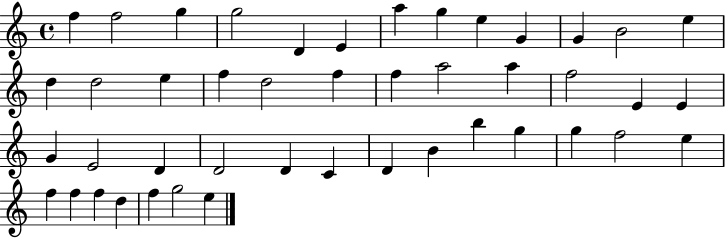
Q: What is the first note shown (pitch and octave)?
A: F5